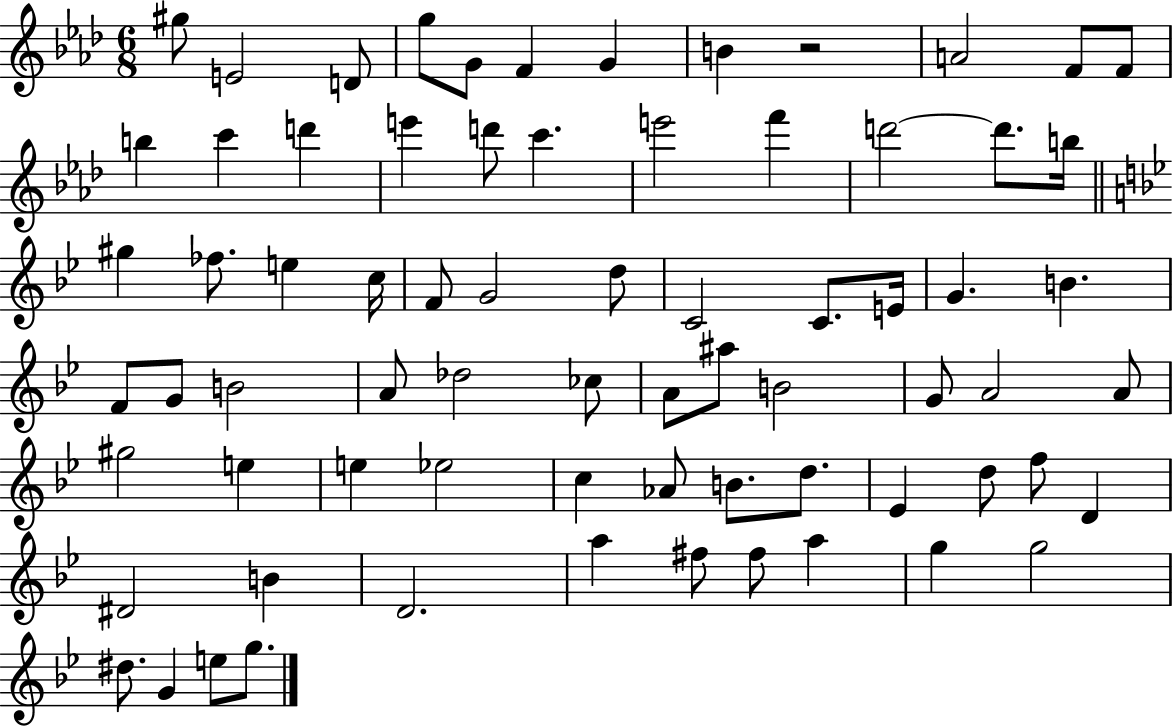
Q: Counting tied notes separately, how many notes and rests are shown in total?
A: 72